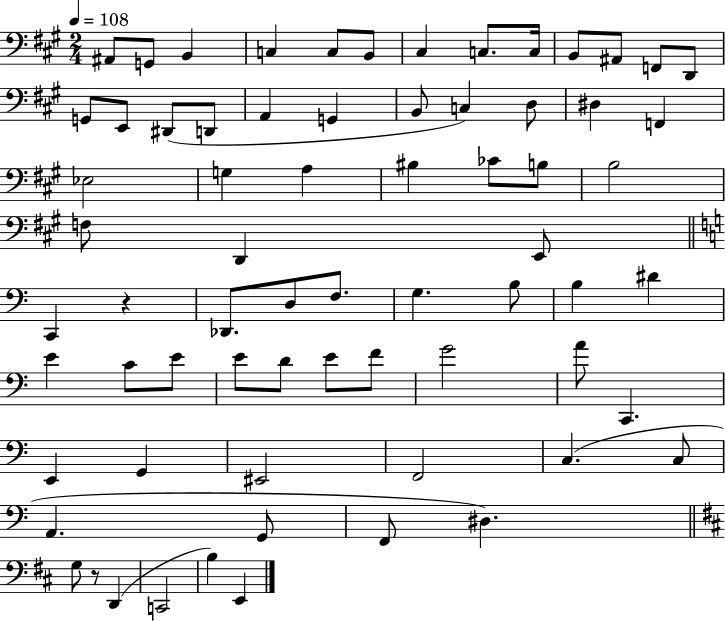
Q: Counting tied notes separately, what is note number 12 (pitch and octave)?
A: F2